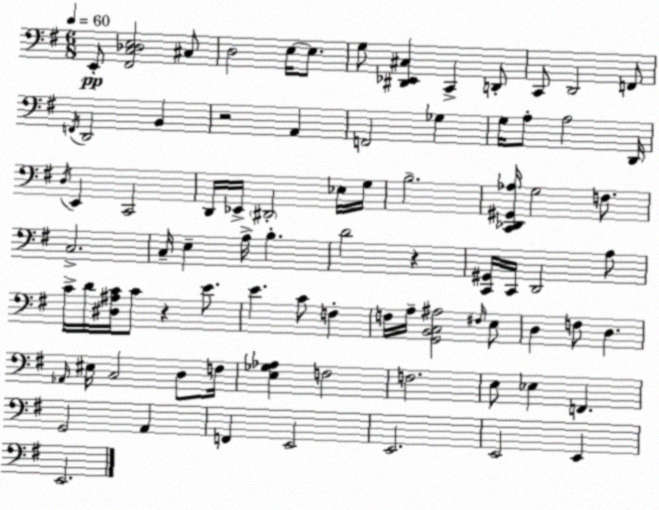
X:1
T:
M:6/8
L:1/8
Q:1/4=60
K:G clef=bass
!pp!.E,, [F,,C,_D,E,]4 ^C, | D,4 E,/2- E,3/2 | G, [^D,,_E,,^C,]2 !accent!=C,,2 .=D,, | C,, D,,4 =F,, |
{/=F,,/2} D,,4 B,,2 | z4 A,,2 | =F,,4 _G,2 | G,/2 .A, A,4 D,,/2 |
{/D,/2} E,,2 C,,4 | D,,/2 !accent!_E,,/2 .^D,,4 _E,/2 G,/2 | !tenuto!B,6 | [C,,_D,,^G,,_A,]/2 =G,4 =F,3/2 |
!accent!C,6 | !tenuto!C,/2 !tenuto!E,2 !accent!A,/2 .B,3 | D4 z2 | [C,,^G,,]/2 C,,/2 D,,4 A, |
!accent!C/2 D/2 [^D,^A,C]/2 C z2 E3/2 | E3 C .=F,2 | =F,/2 !tenuto!A,/2 [G,,B,,C,^A,]4 {^F,/2} E, | D,2 =F, D,3 |
{_A,,/2} ^E,/2 C,4 D, =F,/2 | [E,_G,_A,]2 =F,4 | =F,6 | E, _E,2 =F,,3 |
G,,4 A,,2 | =F,,2 E,,4 | E,,6 | E,,4 E,,2 |
E,,6 |]